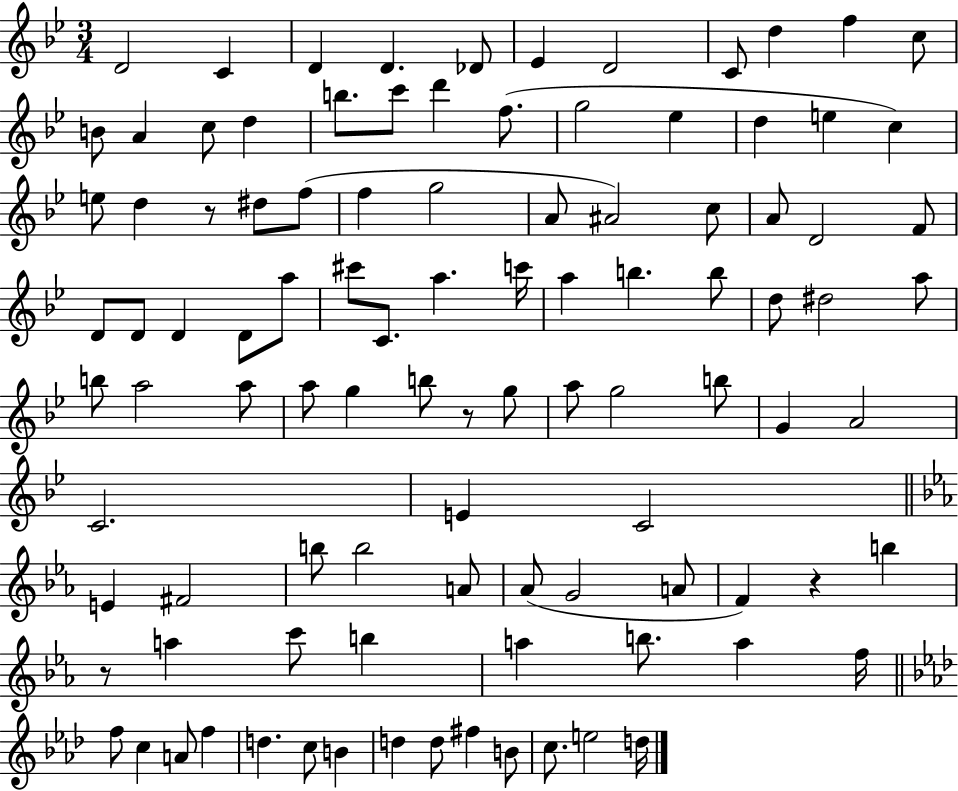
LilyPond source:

{
  \clef treble
  \numericTimeSignature
  \time 3/4
  \key bes \major
  d'2 c'4 | d'4 d'4. des'8 | ees'4 d'2 | c'8 d''4 f''4 c''8 | \break b'8 a'4 c''8 d''4 | b''8. c'''8 d'''4 f''8.( | g''2 ees''4 | d''4 e''4 c''4) | \break e''8 d''4 r8 dis''8 f''8( | f''4 g''2 | a'8 ais'2) c''8 | a'8 d'2 f'8 | \break d'8 d'8 d'4 d'8 a''8 | cis'''8 c'8. a''4. c'''16 | a''4 b''4. b''8 | d''8 dis''2 a''8 | \break b''8 a''2 a''8 | a''8 g''4 b''8 r8 g''8 | a''8 g''2 b''8 | g'4 a'2 | \break c'2. | e'4 c'2 | \bar "||" \break \key c \minor e'4 fis'2 | b''8 b''2 a'8 | aes'8( g'2 a'8 | f'4) r4 b''4 | \break r8 a''4 c'''8 b''4 | a''4 b''8. a''4 f''16 | \bar "||" \break \key aes \major f''8 c''4 a'8 f''4 | d''4. c''8 b'4 | d''4 d''8 fis''4 b'8 | c''8. e''2 d''16 | \break \bar "|."
}